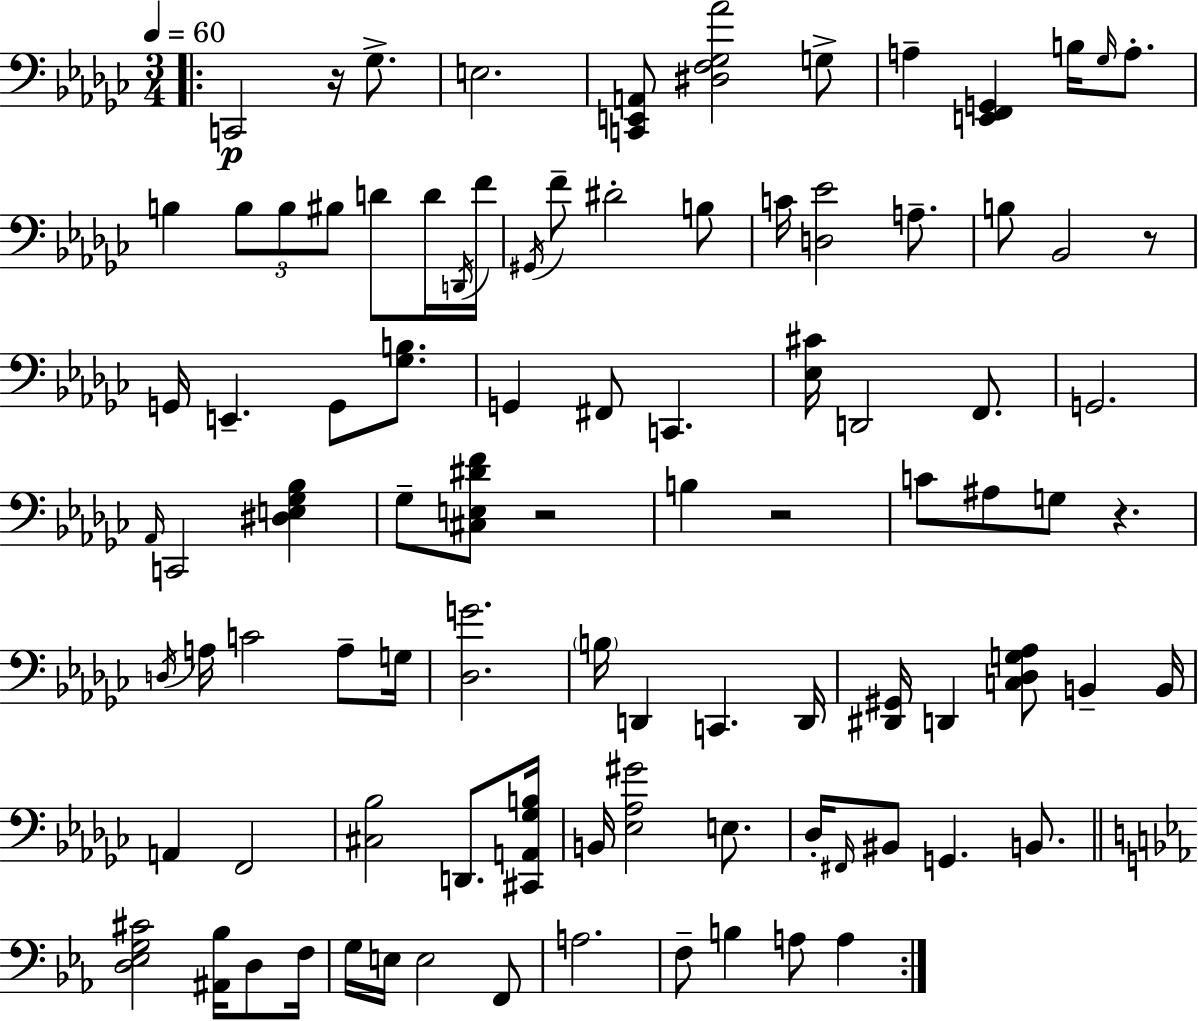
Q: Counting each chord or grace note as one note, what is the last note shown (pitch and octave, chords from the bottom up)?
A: A3